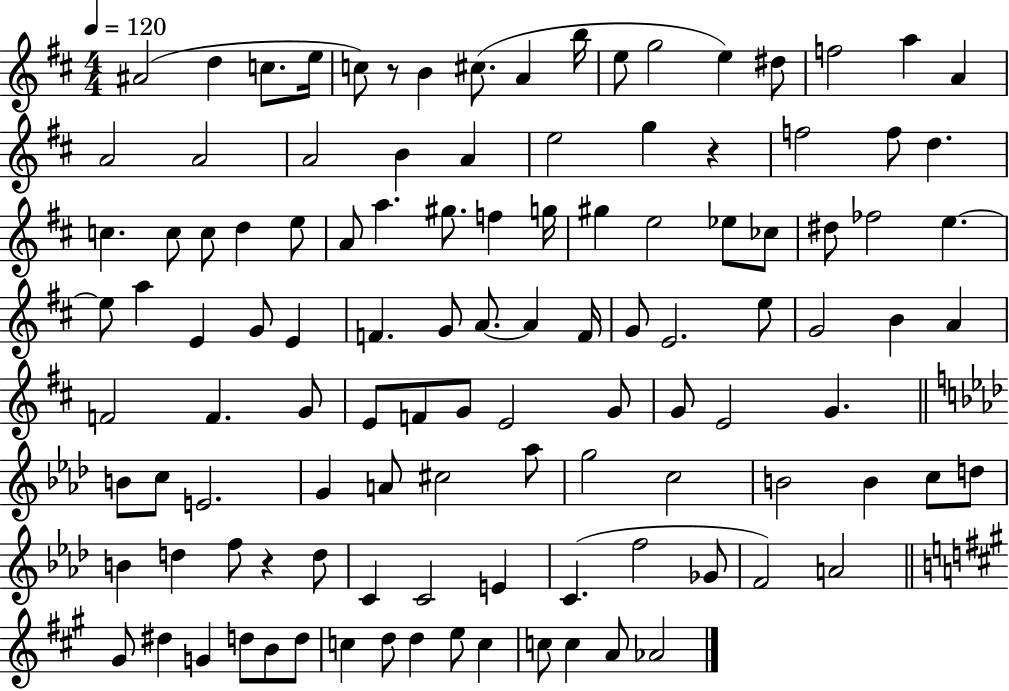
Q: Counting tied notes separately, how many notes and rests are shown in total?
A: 113